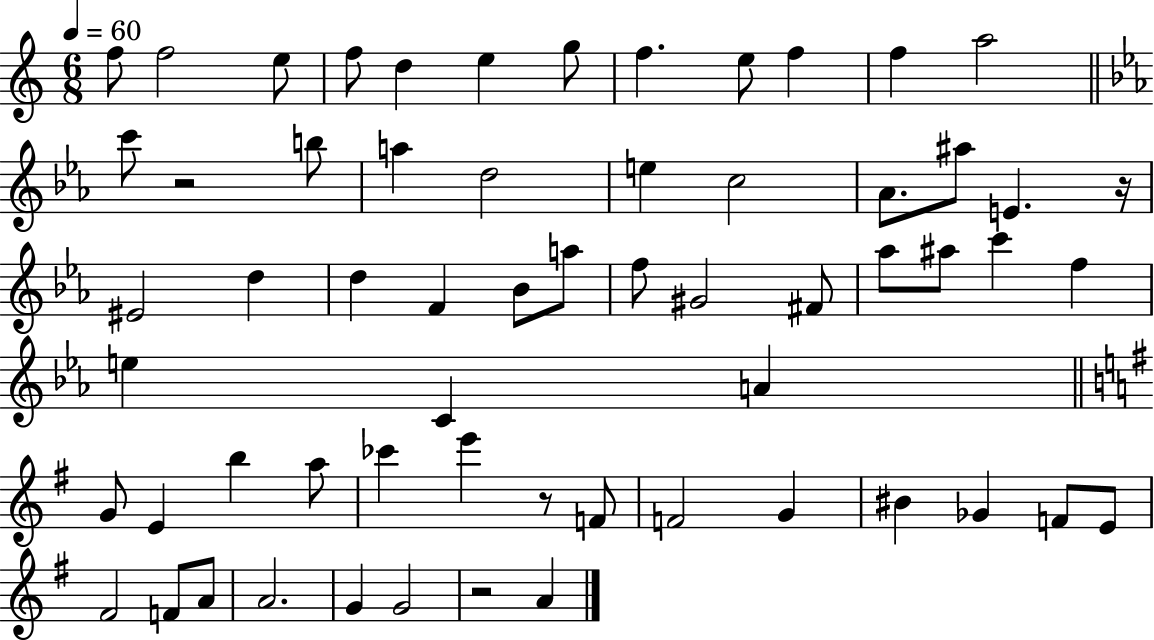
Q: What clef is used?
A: treble